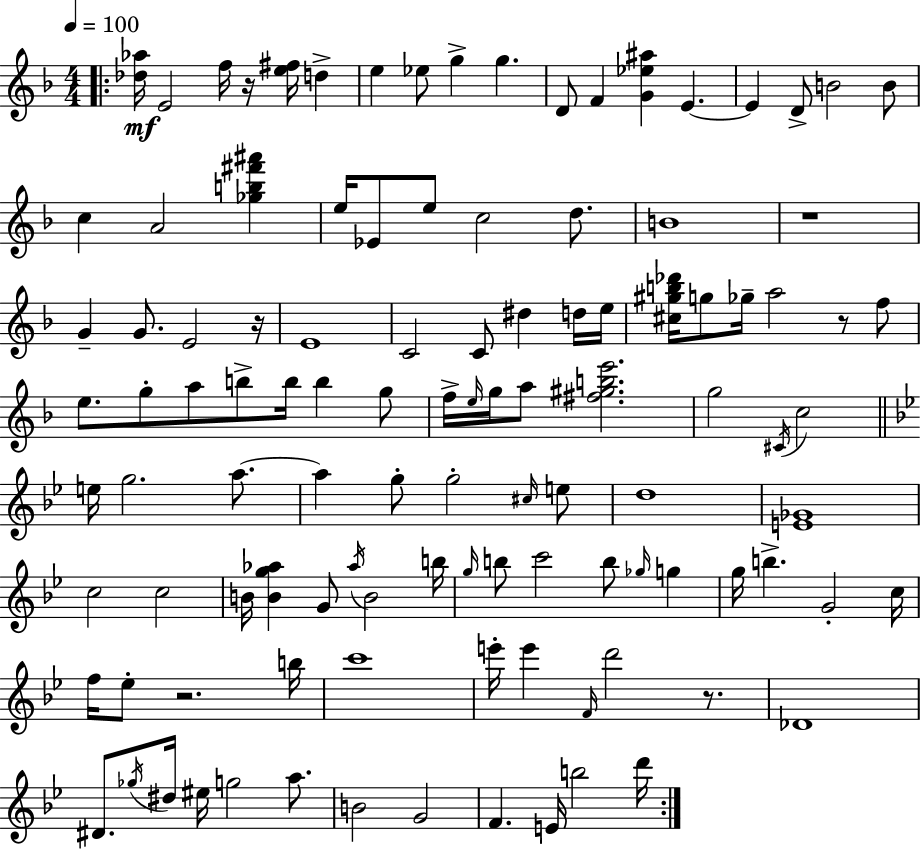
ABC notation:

X:1
T:
M:4/4
L:1/8
Q:1/4=100
K:F
|: !mf![_d_a]/2 E4 f/2 z/2 [e^f]/2 !accent!=d2 | e2 _e !accent!g2 g3 | D F2 [G_e^a]2 =E3- | E2 !accent!D =B4 =B |
c2 A4 [_g=b^f'^a']2 | e/2 _E =e c4 d3/2 | =B8 | z8 |
!tenuto!G2 G3/2 E4 z/2 | E8 | C4 C ^d2 =d/2 e/2 | [^c^g=b_d']/2 =g !tenuto!_g/2 a4 z f |
e3/2 .g a !accent!=b =b/2 =b2 g | !accent!f/2 {e/2} g/2 a [^f^g=be']6 | g4 {/^C/2} =c4 ||
K:Bb
=e/2 g6 a3/2- | a2 .g .g4 {^c/2} =e | d8 | [=E_G]8 |
c4 c4 | =B/2 [=Bg_a]2 G {/_a/2} =B4 =b/2 | {g/2} =b c'4 =b {_g/2} =g2 | g/2 !accent!=b3 .G4 c/2 |
f/2 .e z6 =b/2 | c'8 | .=e'/2 =e'2 {F/2} d'4 z3/2 | _D8 |
^D3/2 {/_g/2} ^d/2 ^e/2 =g4 a3/2 | =B4 G4 | F3 =E/2 =b4 d'/2 :|